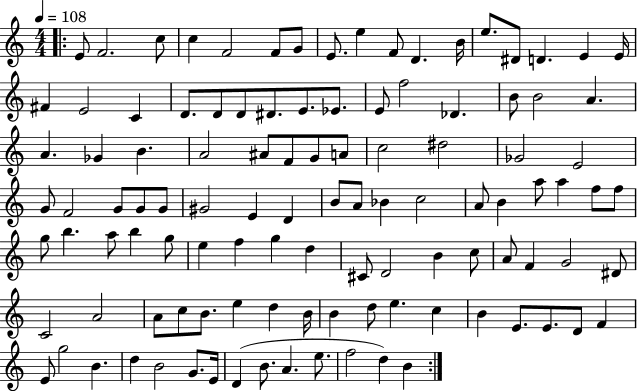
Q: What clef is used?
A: treble